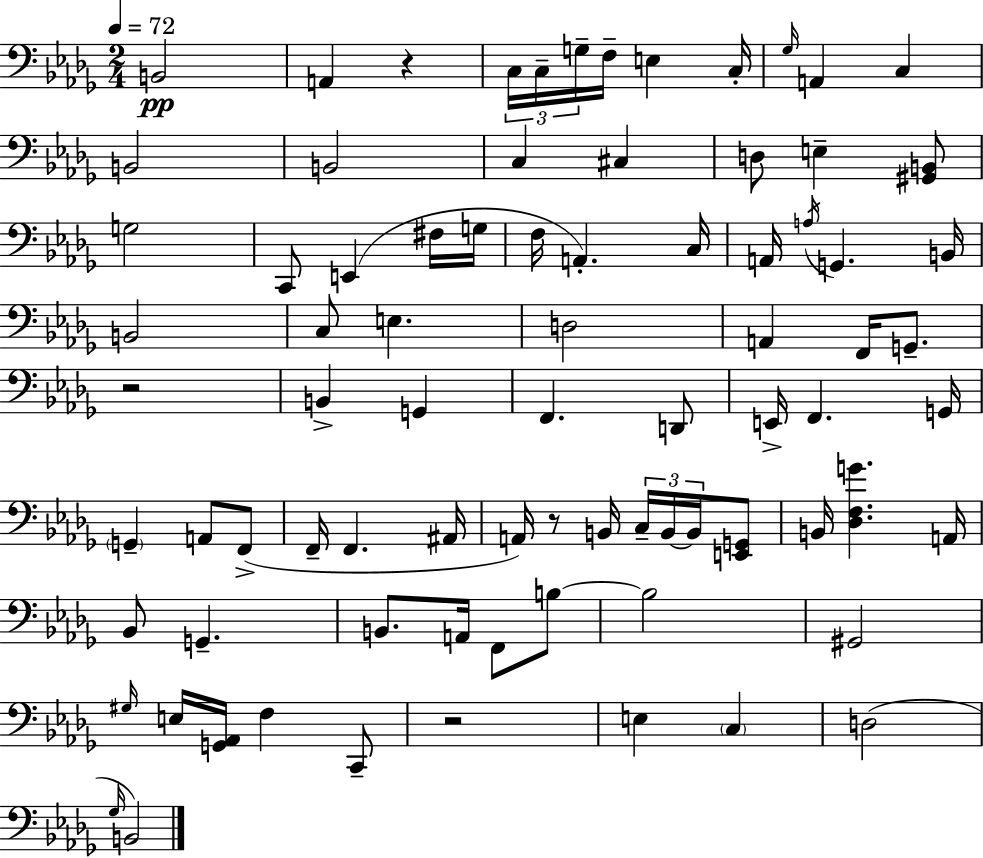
B2/h A2/q R/q 3(C3/s C3/s G3/s) F3/s E3/q C3/s {Gb3/s} A2/q C3/q B2/h B2/h C3/q C#3/q D3/e E3/q [G#2,B2]/e G3/h C2/e E2/q F#3/s G3/s F3/s A2/q. C3/s A2/s {A3/s} G2/q. B2/s B2/h C3/e E3/q. D3/h A2/q F2/s G2/e. R/h B2/q G2/q F2/q. D2/e E2/s F2/q. G2/s G2/q A2/e F2/e F2/s F2/q. A#2/s A2/s R/e B2/s 3(C3/s B2/s B2/s) [E2,G2]/e B2/s [Db3,F3,G4]/q. A2/s Bb2/e G2/q. B2/e. A2/s F2/e B3/e B3/h G#2/h {G#3/s} E3/s [G2,Ab2]/s F3/q C2/e R/h E3/q C3/q D3/h {Gb3/s} B2/h